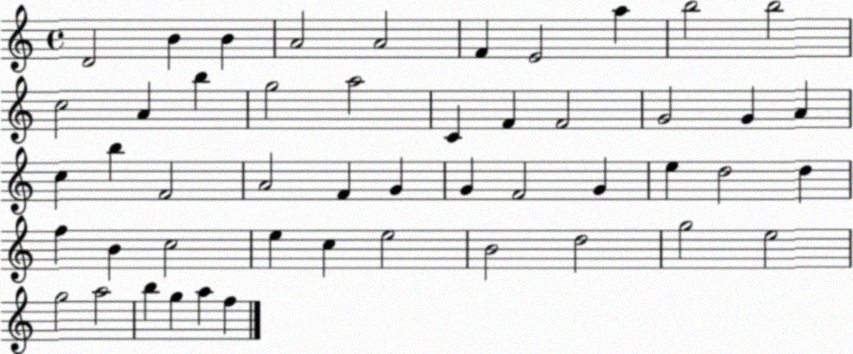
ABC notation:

X:1
T:
M:C
L:1/8
K:C
D4 B2 B2 | A4 A4 | F2 E4 a2 | b4 b4 |
c4 A2 b2 | g4 a4 | C2 F2 F4 | G4 G2 A2 |
c2 b2 F4 | A4 F2 G2 | G2 F4 G2 | e2 d4 d2 |
f2 B2 c4 | e2 c2 e4 | B4 d4 | g4 e4 |
g4 a4 | b2 g2 a2 f2 |]